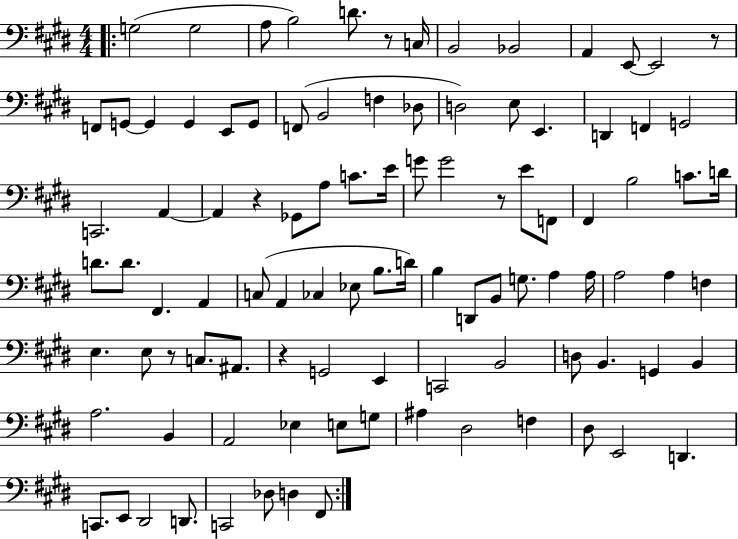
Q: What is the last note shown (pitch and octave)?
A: F#2